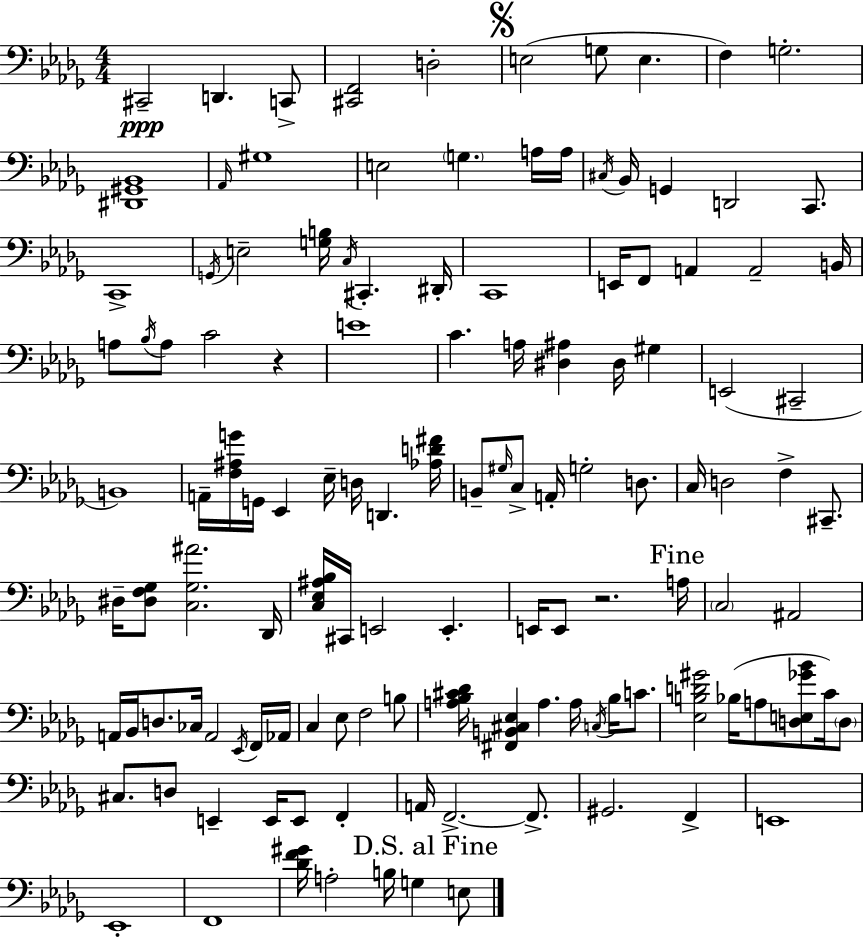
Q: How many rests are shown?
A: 2